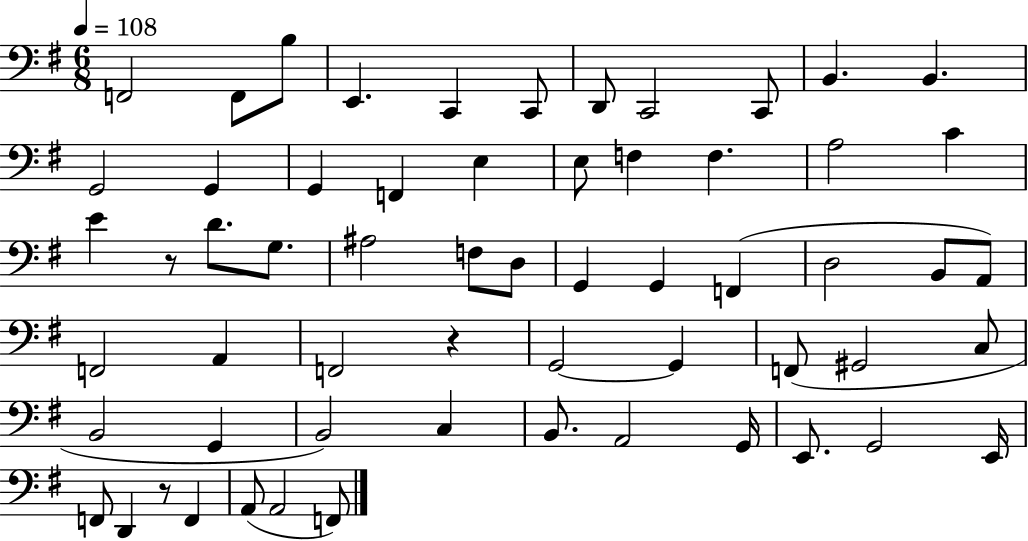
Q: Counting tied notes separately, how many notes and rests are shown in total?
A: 60